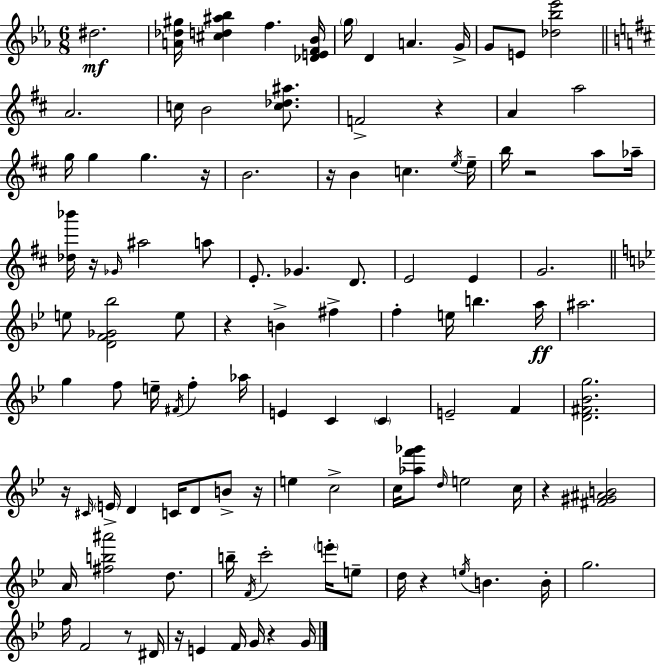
X:1
T:
M:6/8
L:1/8
K:Eb
!mf!^d6 | [=A_d^g]/2 [^c=d^ab]2 f3 [_D=EFB]/2 | g/2 D2 =A3 !accent!G/2 | G =E [_db_e']4 ||
K:Bm
A6 | =c/2 B4 [=c_d^a]3/2 | !accent!=F4 z2 | A2 a4 |
g/2 g2 g3 z/2 | B6 | z/2 B2 =c3 {/e/2} !tenuto!e/2 | b/2 z4 a !tenuto!_a/2 |
[_d_b']/2 z/2 {_G/2} ^a4 =a | .E3/2 _G3 D3/2 | E4 E2 | G6 ||
K:Bb
=e [DF_Gb]4 =e | z2 !accent!=B2 !accent!^f2 | .f2 =e/2 =b3 !ff!a/2 | ^a6 |
g2 f !tenuto!=e/2 {/^F/2} .=f2 _a/2 | =E2 C2 C2 | !tenuto!=E4 F2 | [D^FBg]6 |
z/2 {^C/2} !accent!=E/2 D2 =C/2 D !accent!=B z/2 | =e2 !accent!c4 | c/2 [_af'_g'] {d/2} =e4 c/2 | z2 [^F^G^A=B]4 |
A/2 [^f=b^a']4 d3/2 | !tenuto!=b/2 {/F/2} .c'4 .=e'/2 !tenuto!=e | d/2 z2 {/=e/2} =B3 .=B/2 | g6 |
f/2 F4 z ^D/2 | z/2 =E2 F/2 G/2 z2 G/2 |]